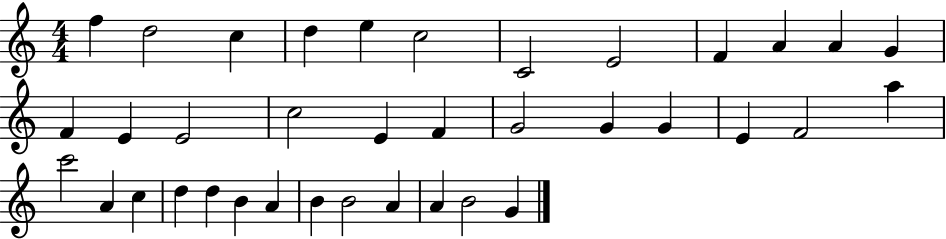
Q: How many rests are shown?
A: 0